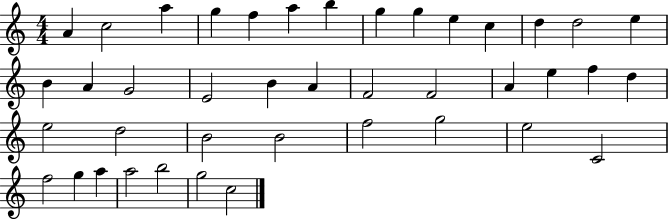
A4/q C5/h A5/q G5/q F5/q A5/q B5/q G5/q G5/q E5/q C5/q D5/q D5/h E5/q B4/q A4/q G4/h E4/h B4/q A4/q F4/h F4/h A4/q E5/q F5/q D5/q E5/h D5/h B4/h B4/h F5/h G5/h E5/h C4/h F5/h G5/q A5/q A5/h B5/h G5/h C5/h